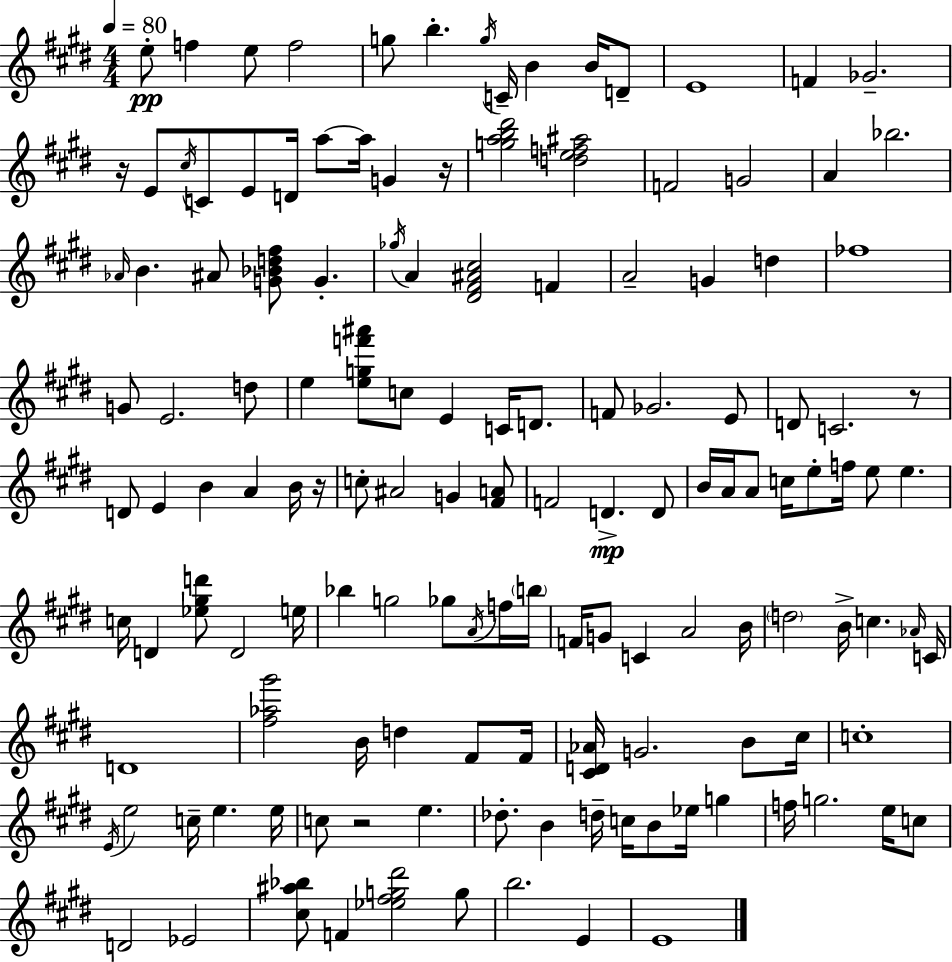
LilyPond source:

{
  \clef treble
  \numericTimeSignature
  \time 4/4
  \key e \major
  \tempo 4 = 80
  e''8-.\pp f''4 e''8 f''2 | g''8 b''4.-. \acciaccatura { g''16 } c'16-- b'4 b'16 d'8-- | e'1 | f'4 ges'2.-- | \break r16 e'8 \acciaccatura { cis''16 } c'8 e'8 d'16 a''8~ a''16 g'4 r16 | <g'' a'' b'' dis'''>2 <d'' e'' f'' ais''>2 | f'2 g'2 | a'4 bes''2. | \break \grace { aes'16 } b'4. ais'8 <g' bes' d'' fis''>8 g'4.-. | \acciaccatura { ges''16 } a'4 <dis' fis' ais' cis''>2 f'4 | a'2-- g'4 d''4 | fes''1 | \break g'8 e'2. d''8 | e''4 <e'' g'' f''' ais'''>8 c''8 e'4 c'16 d'8. | f'8 ges'2. e'8 | d'8 c'2. r8 | \break d'8 e'4 b'4 a'4 b'16 r16 | c''8-. ais'2 g'4 <fis' a'>8 | f'2 d'4.->\mp d'8 | b'16 a'16 a'8 c''16 e''8-. f''16 e''8 e''4. | \break c''16 d'4 <ees'' gis'' d'''>8 d'2 e''16 | bes''4 g''2 ges''8 \acciaccatura { a'16 } f''16 \parenthesize b''16 | f'16 g'8 c'4 a'2 b'16 | \parenthesize d''2 b'16-> c''4. \grace { aes'16 } c'16 | \break d'1 | <fis'' aes'' gis'''>2 b'16 d''4 fis'8 fis'16 | <cis' d' aes'>16 g'2. b'8 cis''16 | c''1-. | \break \acciaccatura { e'16 } e''2 c''16-- e''4. e''16 | c''8 r2 e''4. | des''8.-. b'4 d''16-- c''16 b'8 ees''16 g''4 | f''16 g''2. e''16 c''8 | \break d'2 ees'2 | <cis'' ais'' bes''>8 f'4 <ees'' fis'' g'' dis'''>2 g''8 | b''2. e'4 | e'1 | \break \bar "|."
}